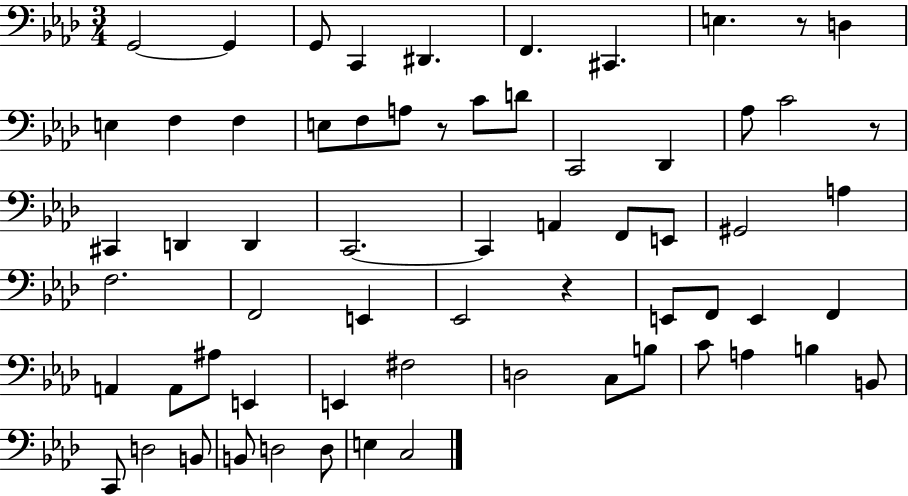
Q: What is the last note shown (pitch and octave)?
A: C3